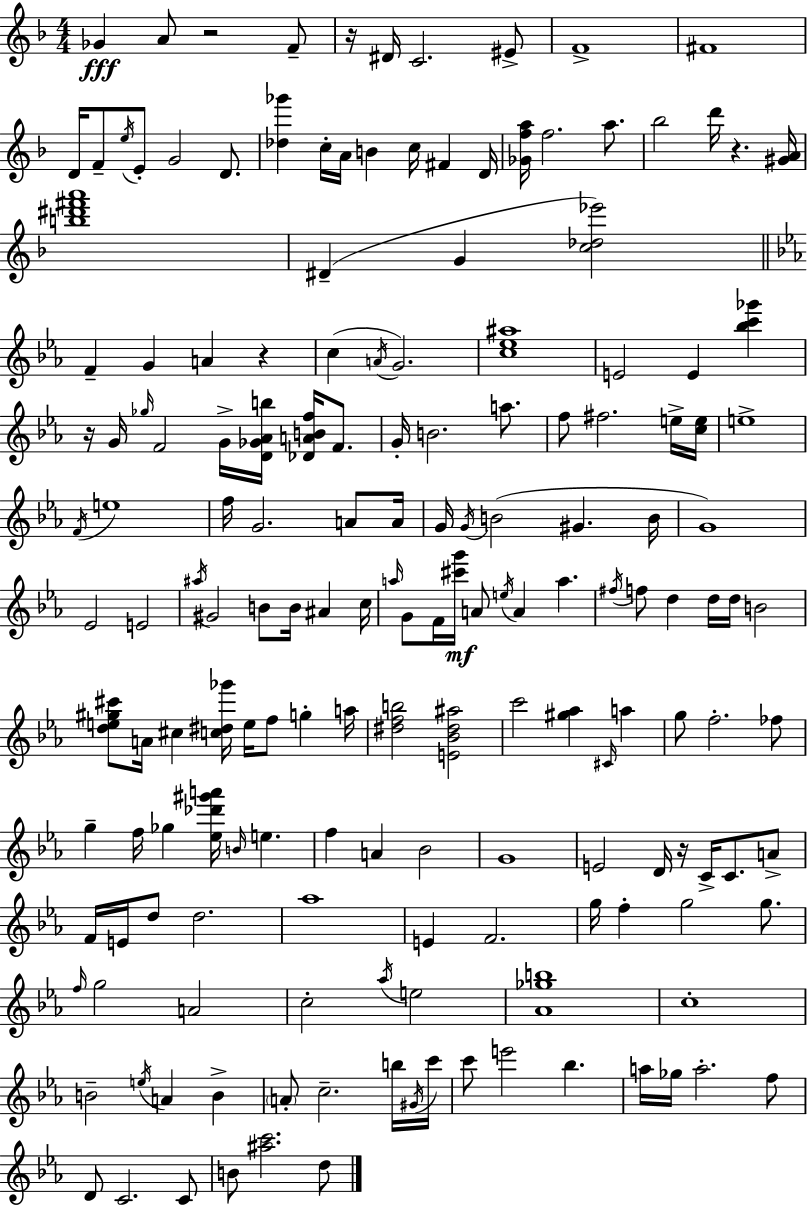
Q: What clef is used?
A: treble